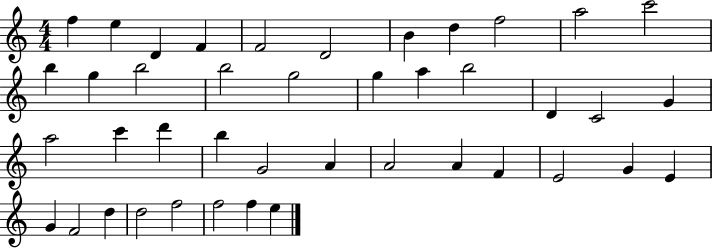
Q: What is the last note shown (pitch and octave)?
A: E5